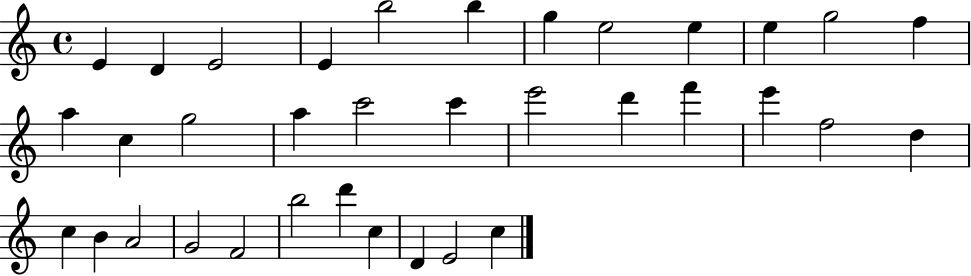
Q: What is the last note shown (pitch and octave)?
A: C5